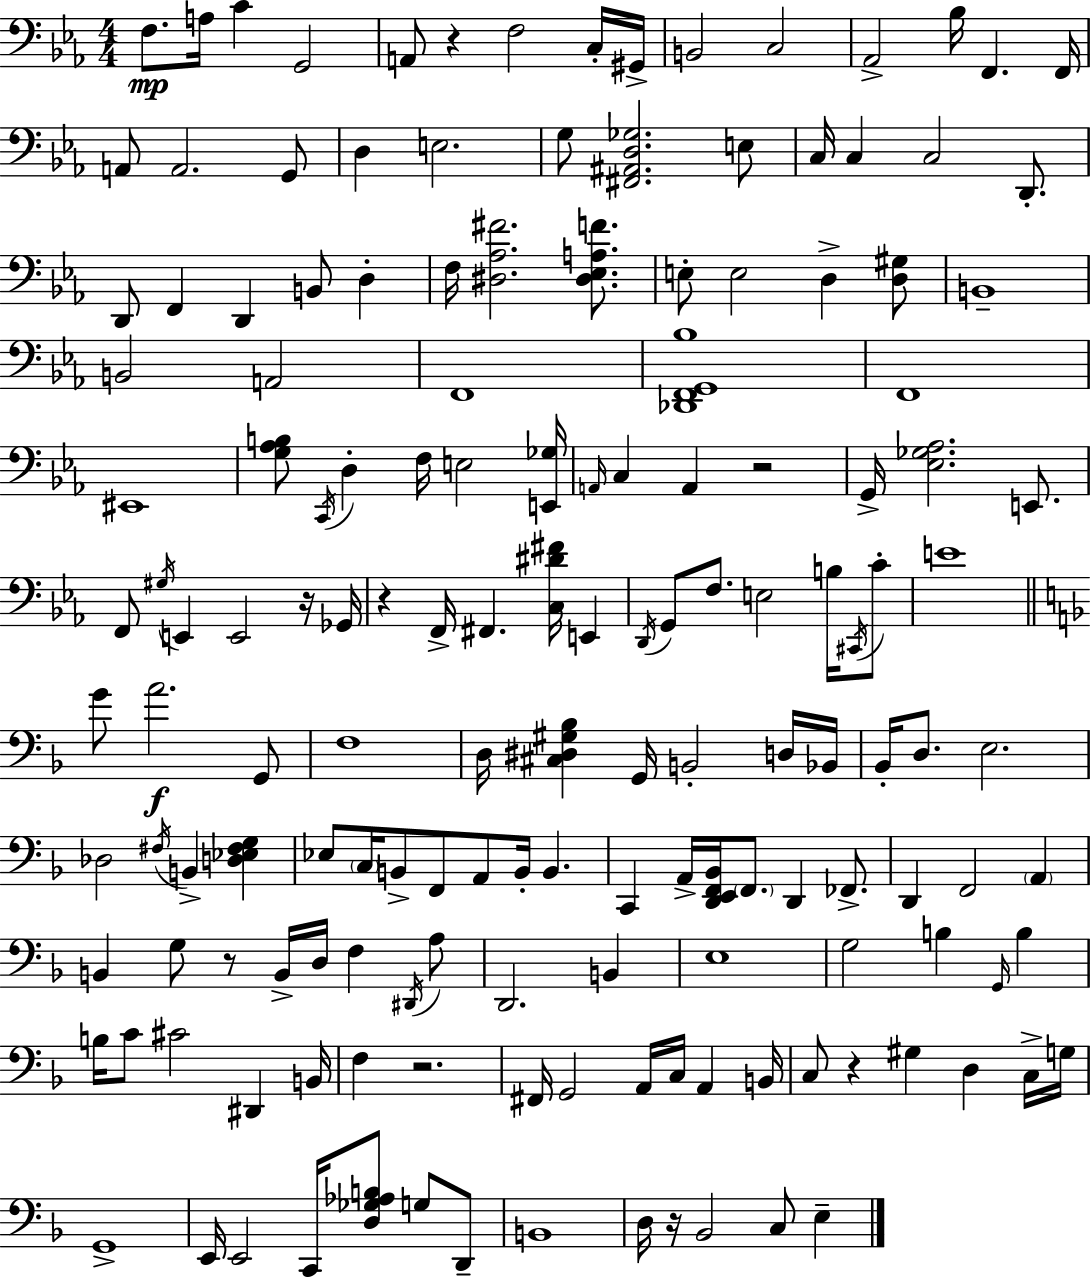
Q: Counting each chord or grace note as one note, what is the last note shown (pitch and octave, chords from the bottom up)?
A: E3